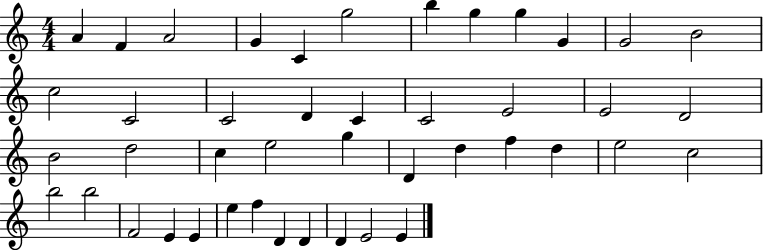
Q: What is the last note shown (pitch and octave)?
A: E4